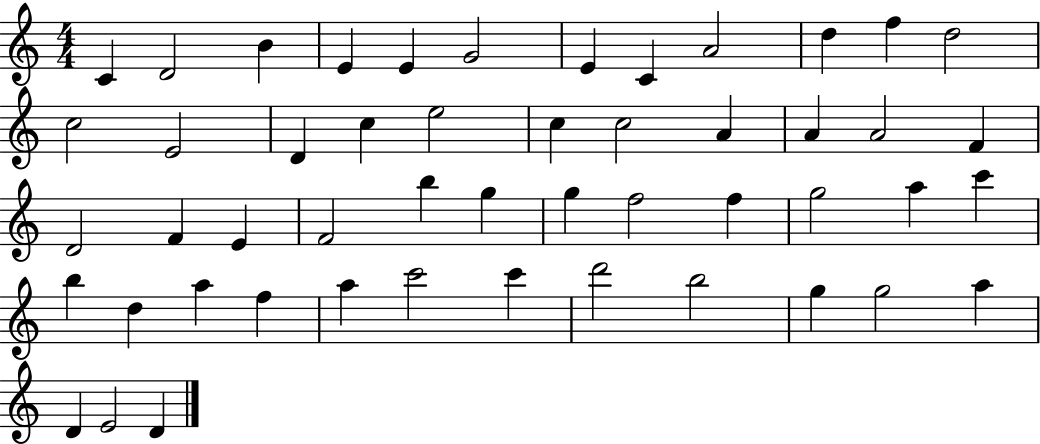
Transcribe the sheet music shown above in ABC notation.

X:1
T:
M:4/4
L:1/8
K:C
C2 D4 B2 | E2 E2 G4 | E2 C2 A4 | d2 f2 d4 |
c4 E4 | D2 c2 e4 | c2 c4 A2 | A2 A4 F2 |
D4 F2 E2 | F4 b2 g2 | g2 f4 f2 | g4 a2 c'2 |
b2 d2 a2 f2 | a2 c'4 c'2 | d'4 b4 | g2 g4 a2 |
D2 E4 D2 |]